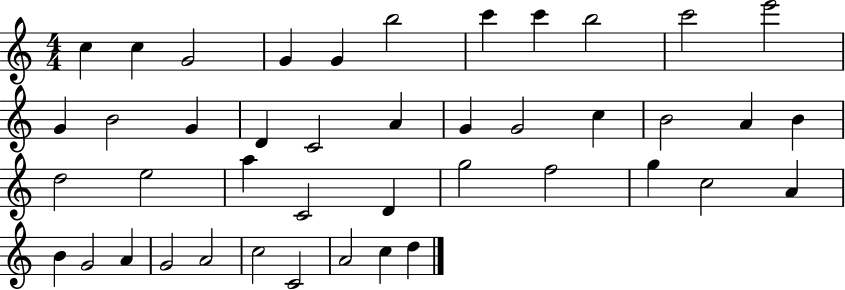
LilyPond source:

{
  \clef treble
  \numericTimeSignature
  \time 4/4
  \key c \major
  c''4 c''4 g'2 | g'4 g'4 b''2 | c'''4 c'''4 b''2 | c'''2 e'''2 | \break g'4 b'2 g'4 | d'4 c'2 a'4 | g'4 g'2 c''4 | b'2 a'4 b'4 | \break d''2 e''2 | a''4 c'2 d'4 | g''2 f''2 | g''4 c''2 a'4 | \break b'4 g'2 a'4 | g'2 a'2 | c''2 c'2 | a'2 c''4 d''4 | \break \bar "|."
}